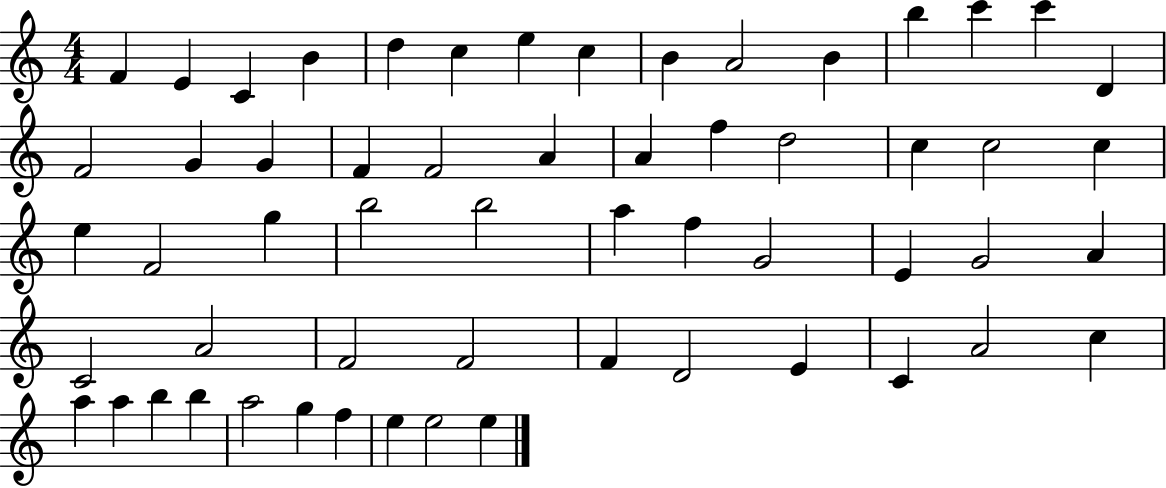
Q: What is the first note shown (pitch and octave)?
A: F4